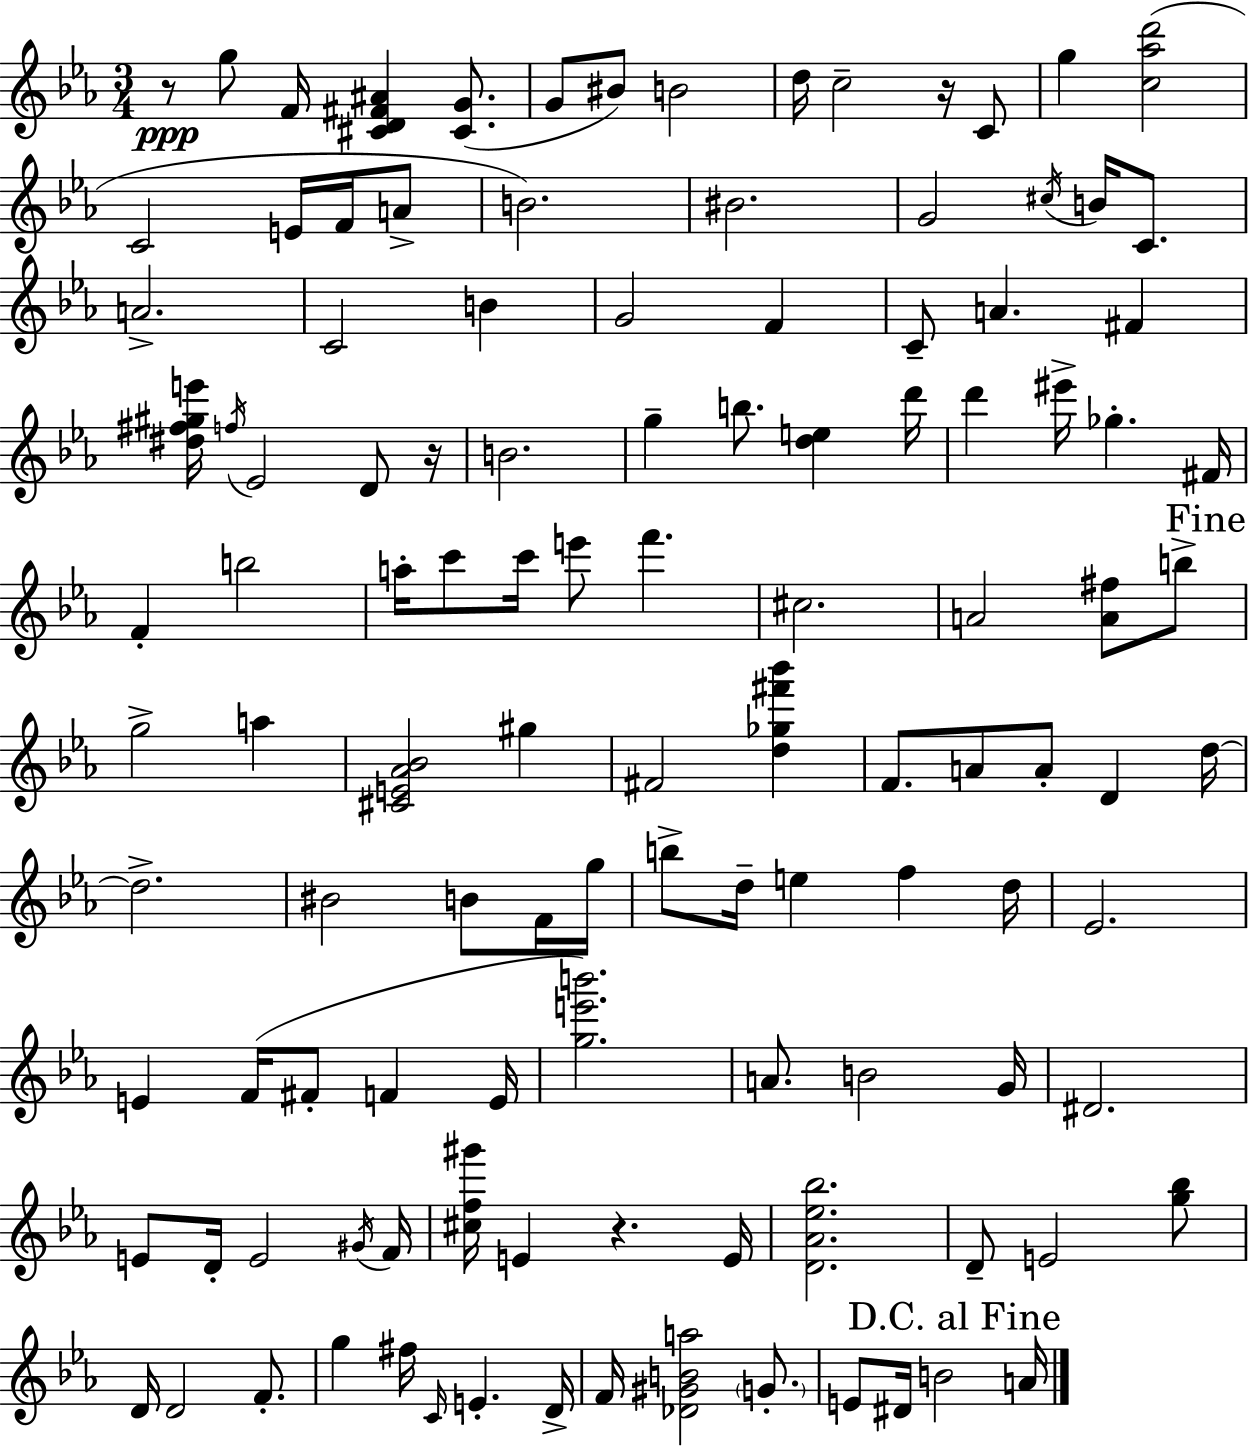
{
  \clef treble
  \numericTimeSignature
  \time 3/4
  \key c \minor
  r8\ppp g''8 f'16 <cis' d' fis' ais'>4 <cis' g'>8.( | g'8 bis'8) b'2 | d''16 c''2-- r16 c'8 | g''4 <c'' aes'' d'''>2( | \break c'2 e'16 f'16 a'8-> | b'2.) | bis'2. | g'2 \acciaccatura { cis''16 } b'16 c'8. | \break a'2.-> | c'2 b'4 | g'2 f'4 | c'8-- a'4. fis'4 | \break <dis'' fis'' gis'' e'''>16 \acciaccatura { f''16 } ees'2 d'8 r16 | b'2. | g''4-- b''8. <d'' e''>4 d'''16 | d'''4 eis'''16-> ges''4.-. fis'16 | \break f'4-. b''2 | a''16-. c'''8 c'''16 e'''8 f'''4. | cis''2. | a'2 <a' fis''>8 b''8-> | \break \once \override Score.RehearsalMark.break-visibility = #begin-of-line-invisible \once \override Score.RehearsalMark.self-alignment-X = #RIGHT \mark "Fine" g''2-> a''4 | <cis' e' aes' bes'>2 gis''4 | fis'2 <d'' ges'' fis''' bes'''>4 | f'8. a'8 a'8-. d'4 d''16~ | \break d''2.-> | bis'2 b'8 f'16 g''16 | b''8-> d''16-- e''4 f''4 d''16 | ees'2. | \break e'4 f'16( fis'8-. f'4 e'16 | <g'' e''' b'''>2.) | a'8. b'2 g'16 | dis'2. | \break e'8 d'16-. e'2 \acciaccatura { gis'16 } f'16 | <cis'' f'' gis'''>16 e'4 r4. e'16 | <d' aes' ees'' bes''>2. | d'8-- e'2 <g'' bes''>8 | \break d'16 d'2 f'8.-. | g''4 fis''16 \grace { c'16 } e'4.-. d'16-> | f'16 <des' gis' b' a''>2 \parenthesize g'8.-. | e'8 dis'16 b'2 a'16 | \break \once \override Score.RehearsalMark.break-visibility = #begin-of-line-invisible \once \override Score.RehearsalMark.self-alignment-X = #RIGHT \mark "D.C. al Fine" \bar "|."
}